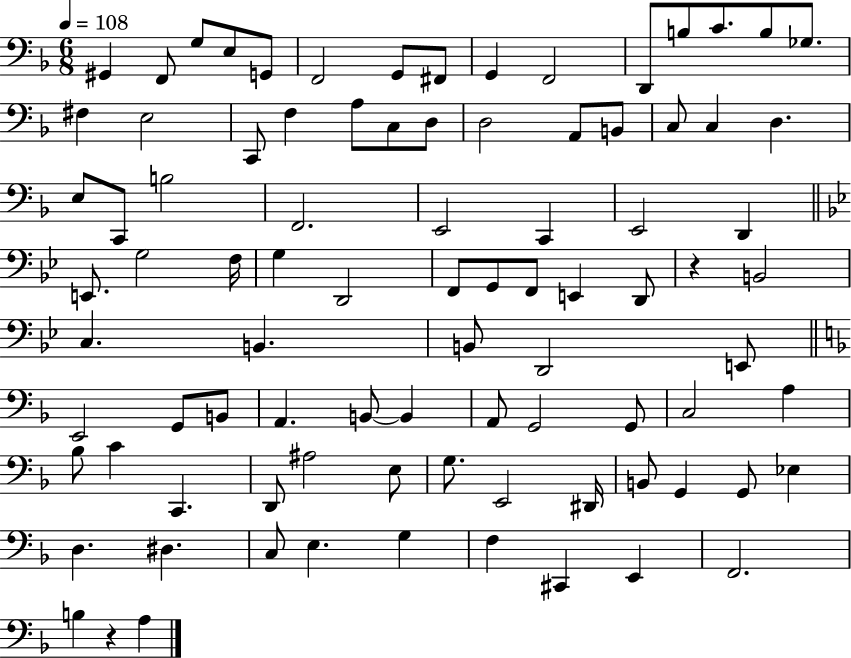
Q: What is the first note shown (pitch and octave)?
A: G#2